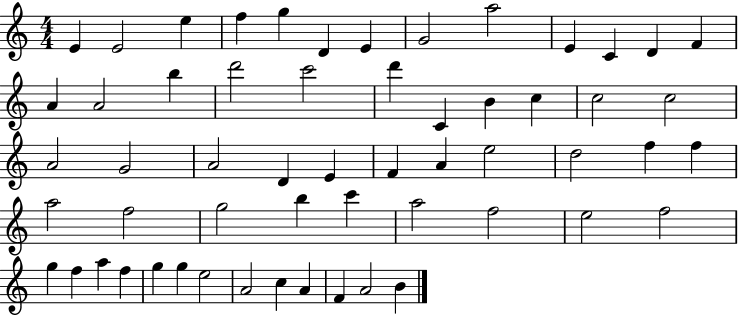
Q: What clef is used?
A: treble